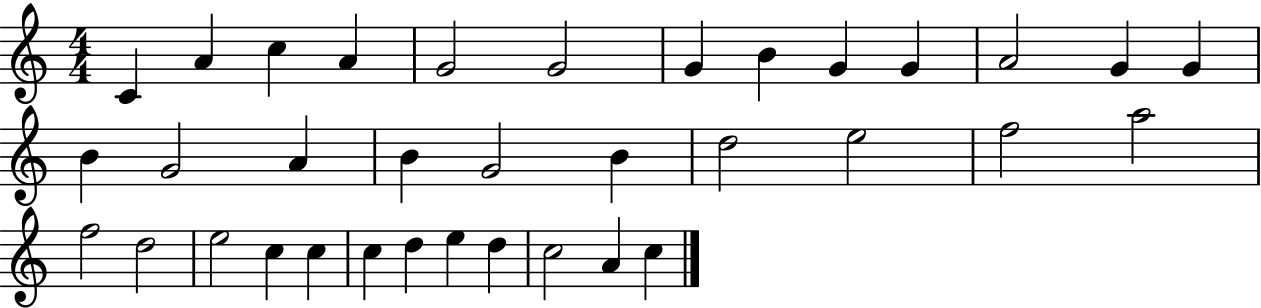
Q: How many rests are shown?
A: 0